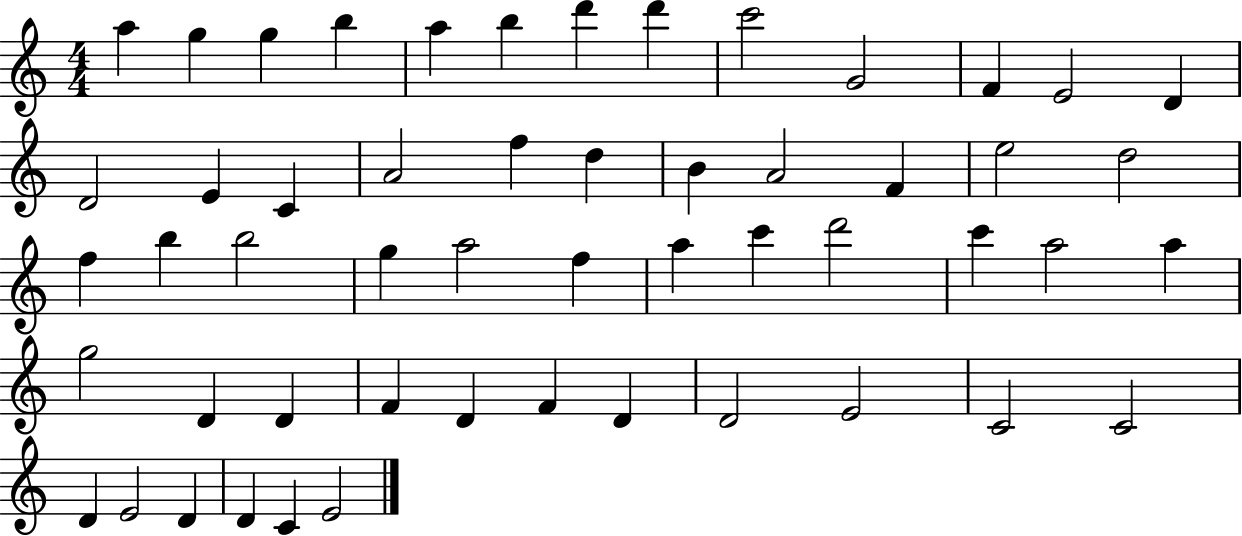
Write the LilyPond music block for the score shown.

{
  \clef treble
  \numericTimeSignature
  \time 4/4
  \key c \major
  a''4 g''4 g''4 b''4 | a''4 b''4 d'''4 d'''4 | c'''2 g'2 | f'4 e'2 d'4 | \break d'2 e'4 c'4 | a'2 f''4 d''4 | b'4 a'2 f'4 | e''2 d''2 | \break f''4 b''4 b''2 | g''4 a''2 f''4 | a''4 c'''4 d'''2 | c'''4 a''2 a''4 | \break g''2 d'4 d'4 | f'4 d'4 f'4 d'4 | d'2 e'2 | c'2 c'2 | \break d'4 e'2 d'4 | d'4 c'4 e'2 | \bar "|."
}